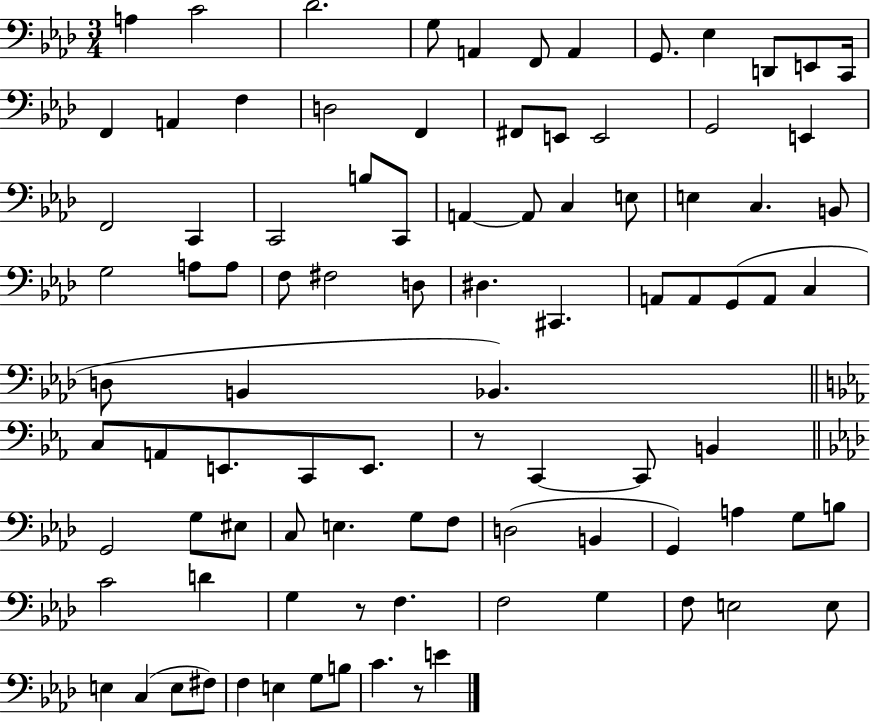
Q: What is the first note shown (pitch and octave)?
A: A3